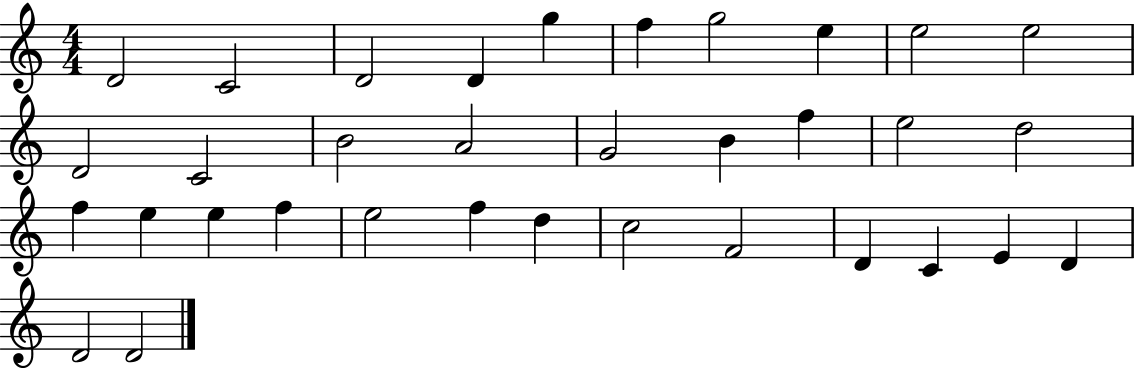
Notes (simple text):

D4/h C4/h D4/h D4/q G5/q F5/q G5/h E5/q E5/h E5/h D4/h C4/h B4/h A4/h G4/h B4/q F5/q E5/h D5/h F5/q E5/q E5/q F5/q E5/h F5/q D5/q C5/h F4/h D4/q C4/q E4/q D4/q D4/h D4/h